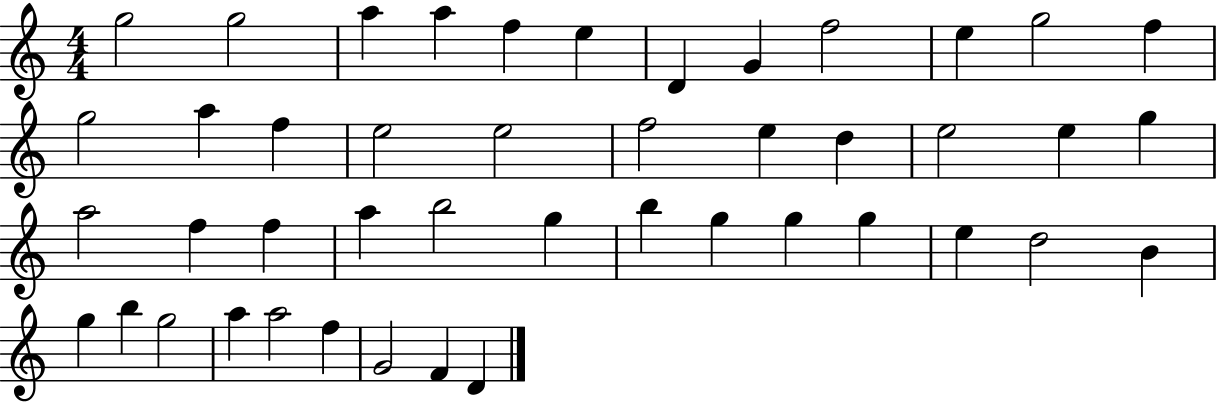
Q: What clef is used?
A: treble